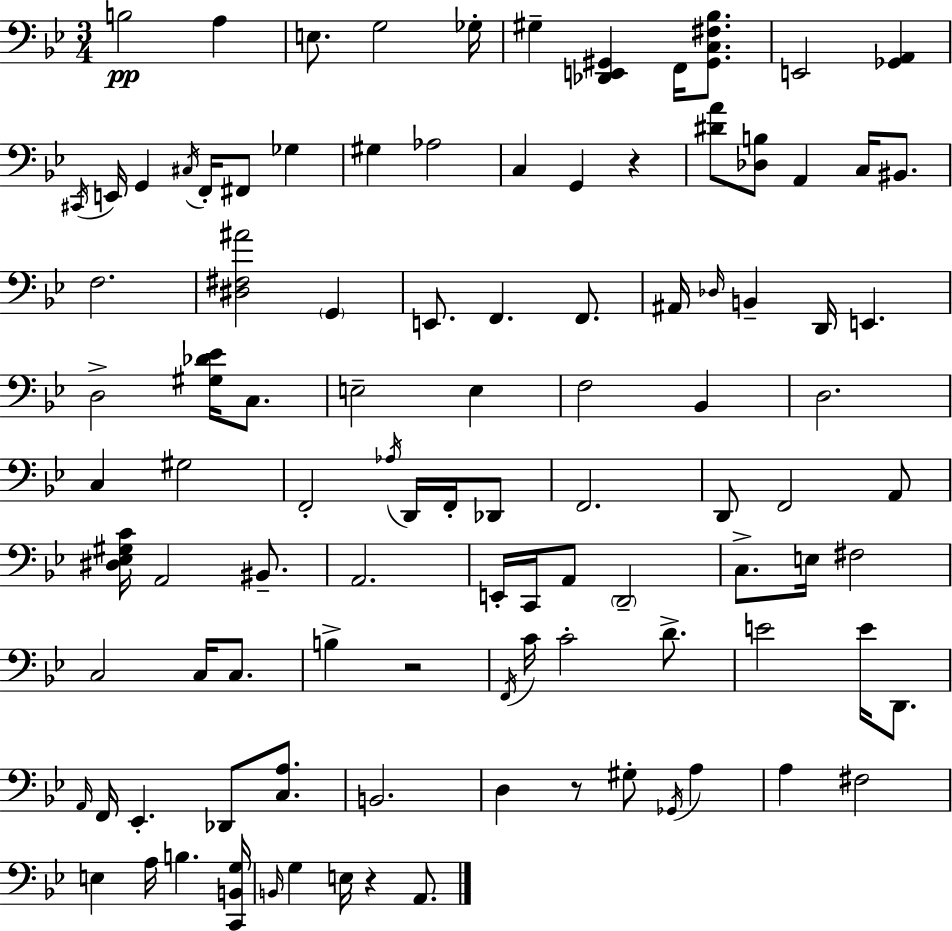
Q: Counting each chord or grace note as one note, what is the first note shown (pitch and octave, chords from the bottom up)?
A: B3